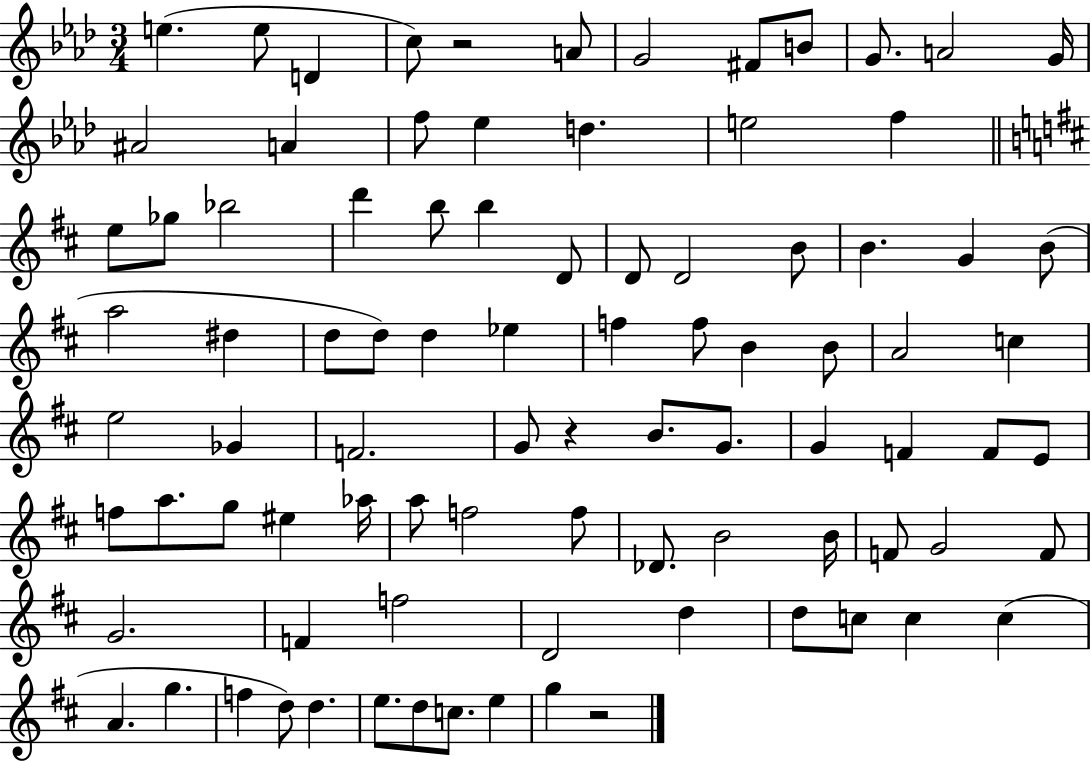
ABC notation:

X:1
T:
M:3/4
L:1/8
K:Ab
(=e3 =e =D2 | c) z4 =A | G4 ^F =B | G3/2 =A4 G/2 |
^A4 =A2 | f e2 =d3 | =e4 f2 ||
K:Bm
e _g _b4 | d'2 b b2 D | D D4 B | B3 G2 (B |
a4 ^d2 | d d) d2 _e2 | =f2 =f B2 B | A4 =c2 |
e4 _G2 | =F6 | G z2 B3/2 G3/2 | G2 =F2 =F E |
=f a3/2 g ^e2 _a/2 | a =f4 =f | _D3/2 B4 B/2 | =F G4 =F |
G6 | =F2 =f4 | D4 d2 | d =c =c2 (=c2 |
A3 g3 | =f2 d) d3 | e3/2 d =c3/2 e2 | g2 z4 |]